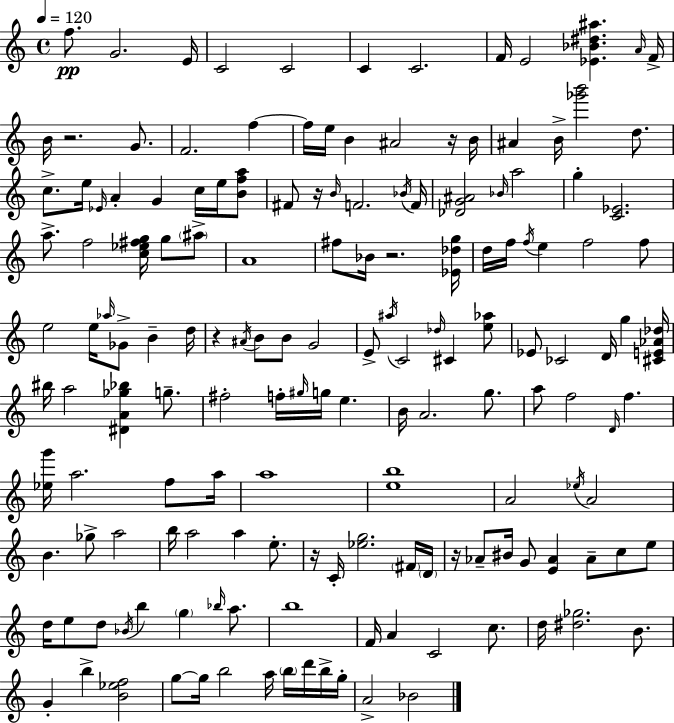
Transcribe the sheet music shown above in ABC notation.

X:1
T:
M:C
L:1/8
Q:1/4=120
K:C
!pp!f3/2 G6 E/2 | C4 C4 | C2 C6 | F/2 E4 [_E_B^d^a]3 {=A/2} !accent!F/2 |
B/2 z6 G3/2 | F6 f2- | f/2 e/2 B2 ^A4 z/2 B/2 | ^A2 !accent!B/2 [_g'b']4 d3/2 |
!accent!c3/2 e/2 {_E/2} .A2 G2 c/2 =e/2 [Bfa] | ^F z/2 {B/2} =F6 {/_B/2} =F/2 | [_DG^A]4 {_B/2} =a4 | .g2 [C_E]6 |
!accent!a3/2 f4 [c_e^fg]/2 g !accent!^a | A8 | ^f _B/2 z6 [_E_dg]/2 | d/2 f/2 {/f/2} e2 f4 f |
e4 e/2 {_a/2} !accent!_G !tenuto!B2 d/2 | z2 {/^A/2} B B G4 | !accent!E {/^a/2} C4 {_d/2} ^C2 [e_a] | _E _C4 D/2 g2 [^C=E_A_d]/2 |
^b/2 a4 [^DA_g_b]2 !tenuto!=g3/2 | .^f4 .=f/2 {^g/2} =g/2 e3 | B/2 A6 g3/2 | a f4 {D/2} f3 |
[_eg']/2 a6 f a/2 | a8 | [eb]8 | A4 {/_e/2} A4 |
B3 !accent!_g a4 | b/2 a4 a2 .e3/2 | z/2 .C/2 [_eg]6 ^F/2 D/2 | z/2 !tenuto!_A ^B/2 G [E_A]2 !tenuto!_A c e |
d/2 e d {/_B/2} =b2 g2 {_b/2} a3/2 | b8 | F/2 A2 C4 c3/2 | d/2 [^d_g]6 B3/2 |
.G2 !accent!b2 [B_ef]4 | g- g/2 b4 a/2 b/2 d'/2 !accent!b/2 .g/2 | !accent!A4 _B4 |]